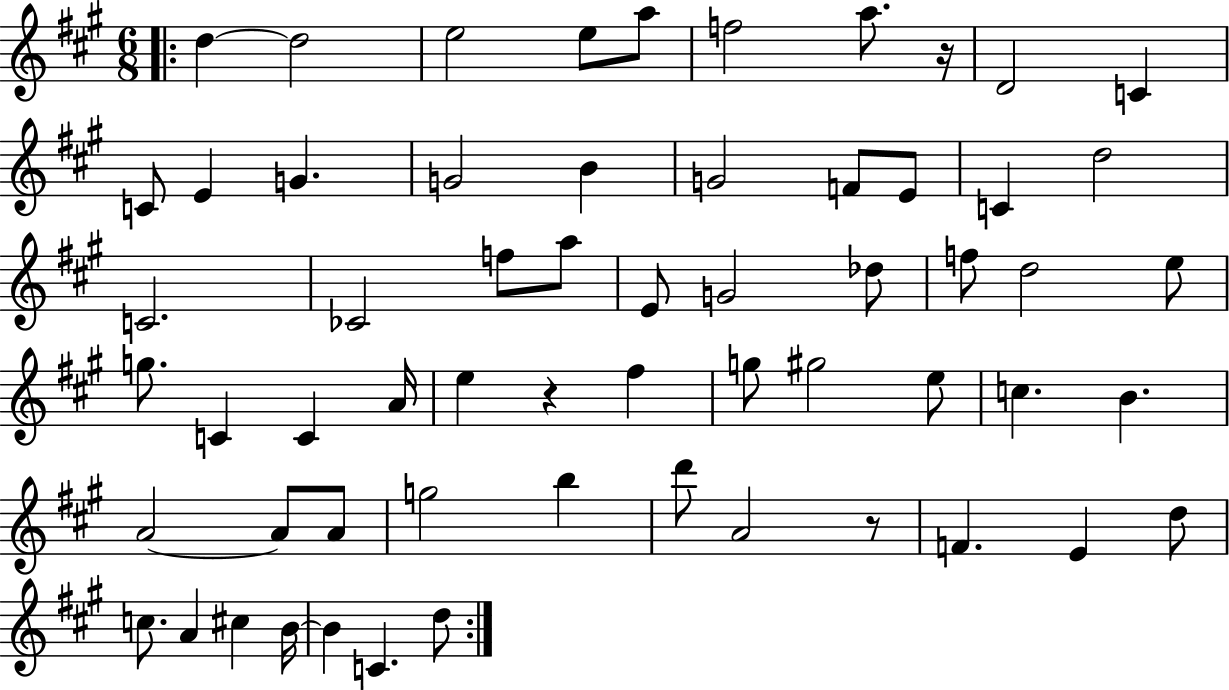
{
  \clef treble
  \numericTimeSignature
  \time 6/8
  \key a \major
  \repeat volta 2 { \bar ".|:" d''4~ d''2 | e''2 e''8 a''8 | f''2 a''8. r16 | d'2 c'4 | \break c'8 e'4 g'4. | g'2 b'4 | g'2 f'8 e'8 | c'4 d''2 | \break c'2. | ces'2 f''8 a''8 | e'8 g'2 des''8 | f''8 d''2 e''8 | \break g''8. c'4 c'4 a'16 | e''4 r4 fis''4 | g''8 gis''2 e''8 | c''4. b'4. | \break a'2~ a'8 a'8 | g''2 b''4 | d'''8 a'2 r8 | f'4. e'4 d''8 | \break c''8. a'4 cis''4 b'16~ | b'4 c'4. d''8 | }
}